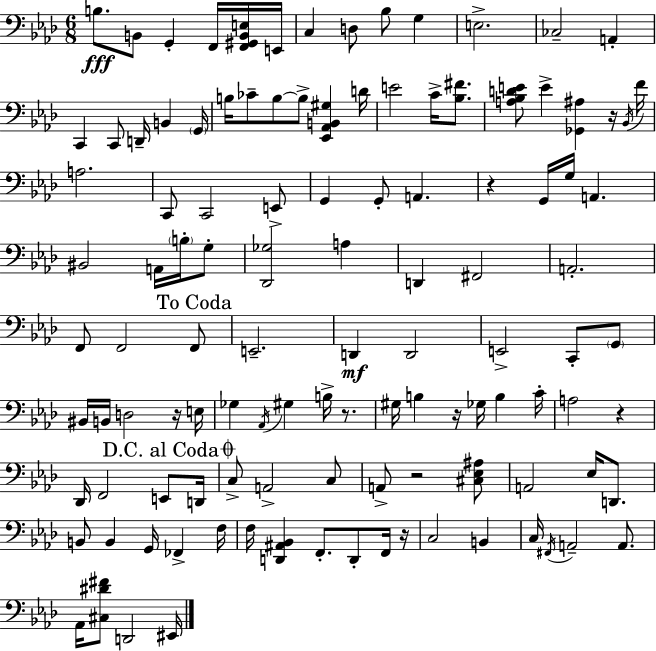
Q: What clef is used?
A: bass